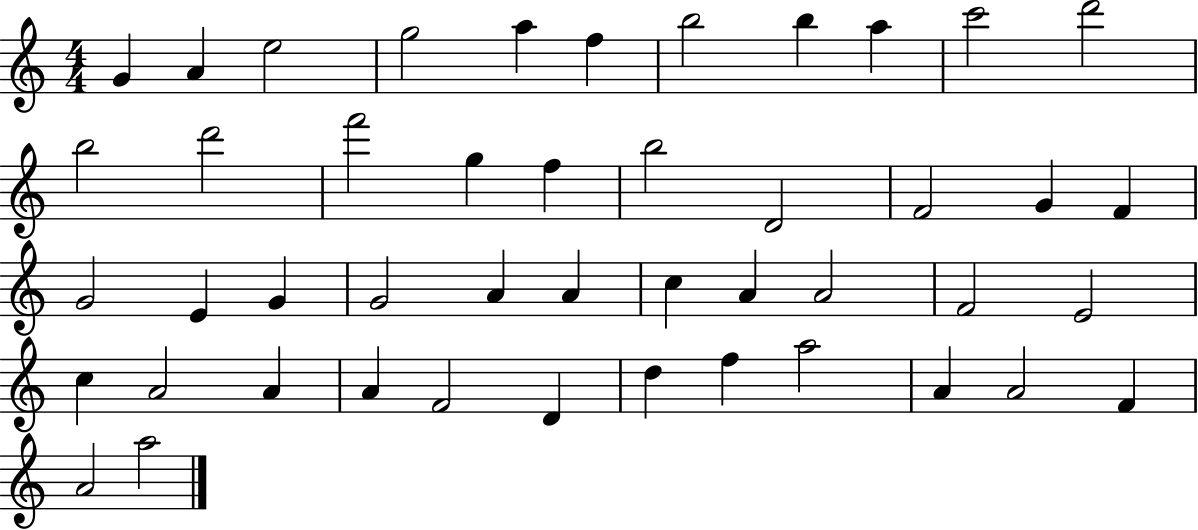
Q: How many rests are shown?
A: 0